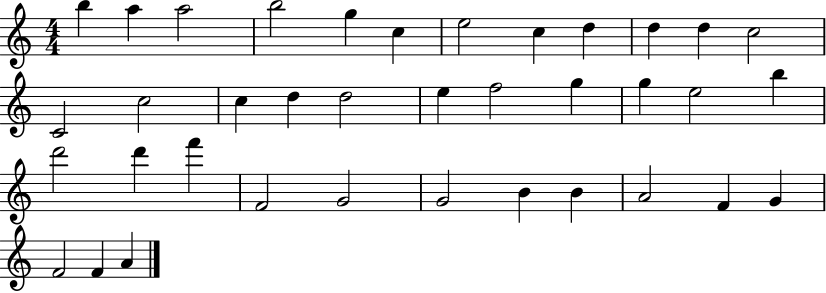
X:1
T:
M:4/4
L:1/8
K:C
b2 a2 a4 | b4 g2 c2 | e4 c2 d2 | d2 d2 c4 |
C4 c4 | c2 d2 d4 | e2 f4 g2 | g2 e4 b2 |
d'4 d'2 f'2 | F4 G4 | G4 B2 B2 | A4 F2 G2 |
F4 F2 A2 |]